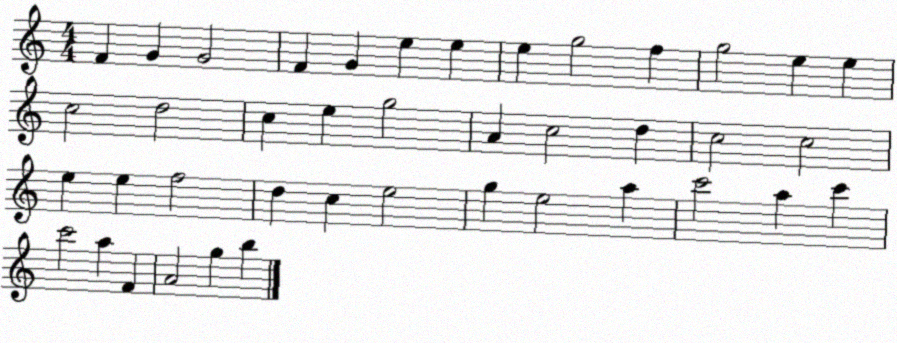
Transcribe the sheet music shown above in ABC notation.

X:1
T:
M:4/4
L:1/8
K:C
F2 G2 G4 | F2 G2 e2 e2 | e2 g4 f2 | g4 e2 e2 |
c4 d4 | c2 e2 g4 | A2 c4 d2 | c4 c4 |
e2 e2 f4 | d2 c2 e4 | g2 e4 a2 | c'4 a2 c'2 |
c'4 a2 F2 | A4 g2 b2 |]